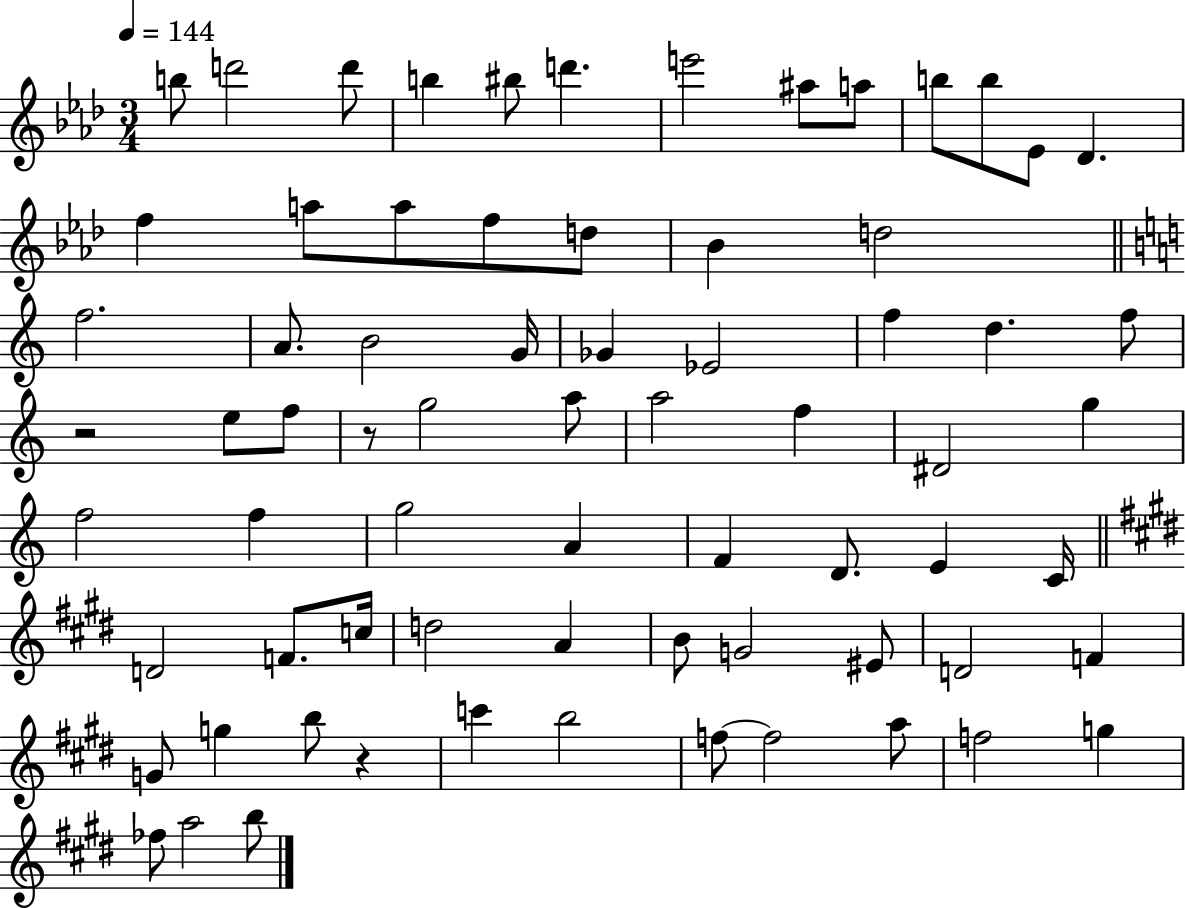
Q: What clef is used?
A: treble